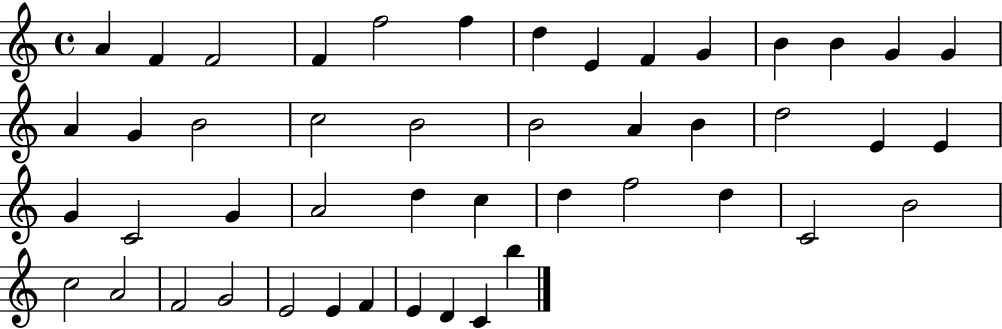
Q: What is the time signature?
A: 4/4